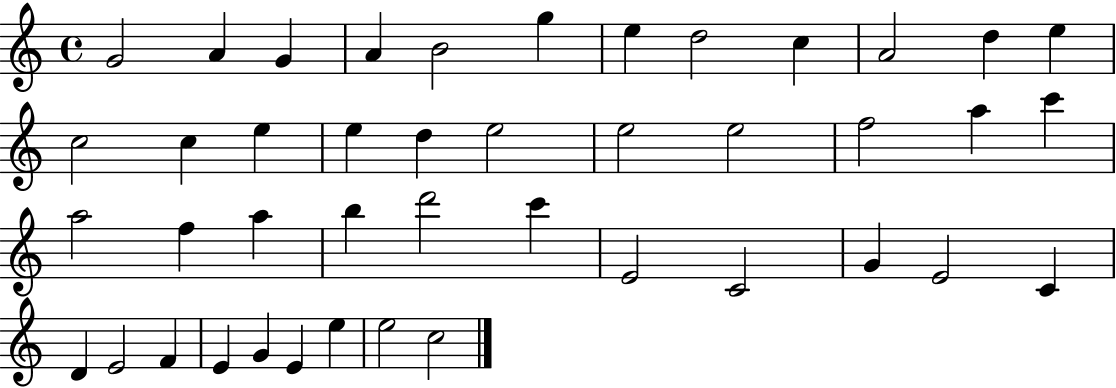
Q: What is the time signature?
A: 4/4